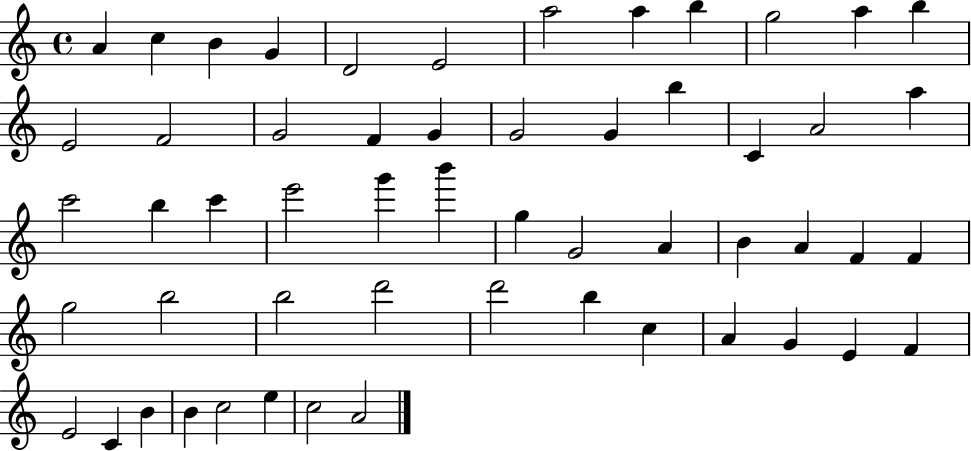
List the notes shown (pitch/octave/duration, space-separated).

A4/q C5/q B4/q G4/q D4/h E4/h A5/h A5/q B5/q G5/h A5/q B5/q E4/h F4/h G4/h F4/q G4/q G4/h G4/q B5/q C4/q A4/h A5/q C6/h B5/q C6/q E6/h G6/q B6/q G5/q G4/h A4/q B4/q A4/q F4/q F4/q G5/h B5/h B5/h D6/h D6/h B5/q C5/q A4/q G4/q E4/q F4/q E4/h C4/q B4/q B4/q C5/h E5/q C5/h A4/h